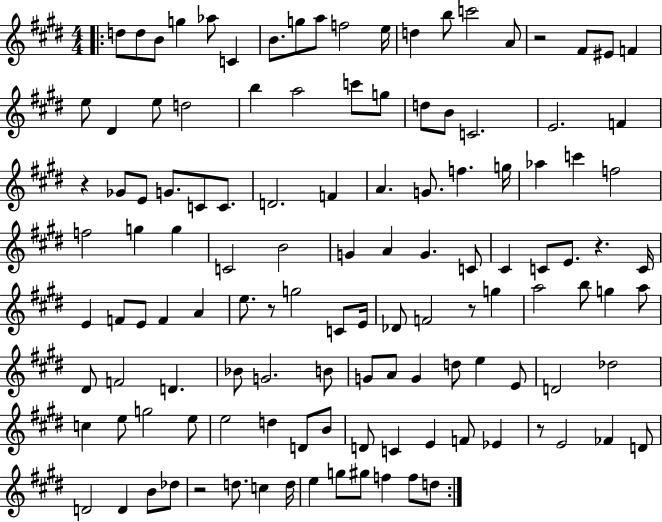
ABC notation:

X:1
T:
M:4/4
L:1/8
K:E
|: =d =d B =g2 _a =C2 | B3/2 =g a =f4 e/2 | =d2 b =c'4 A | z4 F ^E =F2 |
e D2 e =d4 | b2 a4 =c' =g | =d B =C6 | E6 =F2 |
z2 _G E =G3/2 =C =C3/2 | =D6 =F2 | A3 =G3/2 =f3 =g/2 | _a2 =c'2 =f4 |
=f4 =g2 =g2 | =C4 B4 | =G2 A2 =G3 =C | C2 =C E3/2 z3 =C/2 |
E2 =F E =F2 A2 | e3/2 z =g4 =C E/2 | _D =F4 z =g2 | a4 b =g2 a |
D =F4 =D3 | _B =G6 =B | =G A =G2 =d e2 E | =D4 _d4 |
=c2 e =g4 e | e4 =d2 =D B | =D =C2 E2 =F _E2 | z E4 _F2 =D |
=D4 =D2 B _d | z4 =d3/2 =c2 =d/2 | e2 =g ^g =f2 =f =d :|